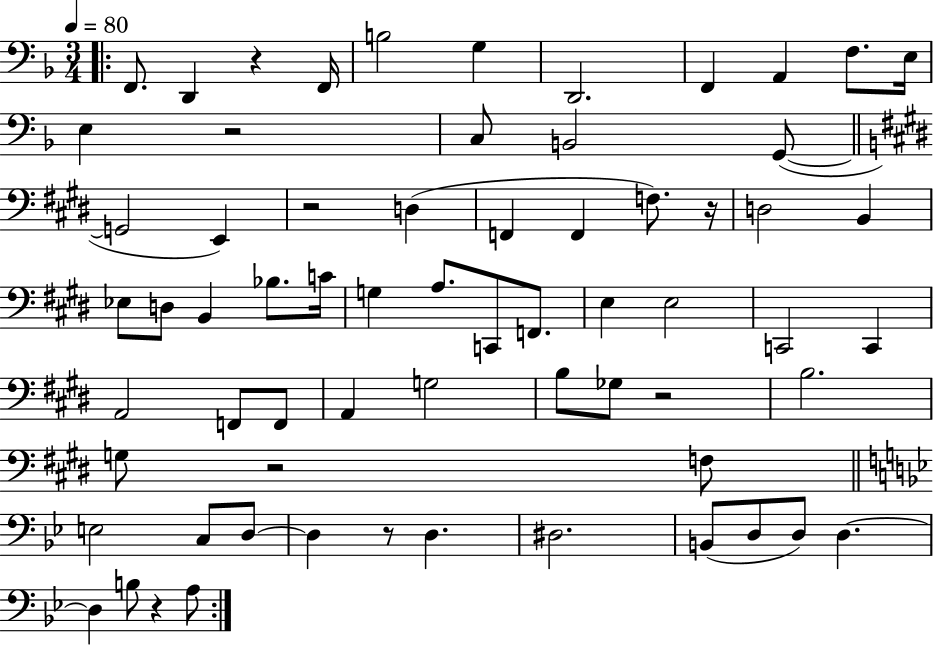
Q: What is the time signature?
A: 3/4